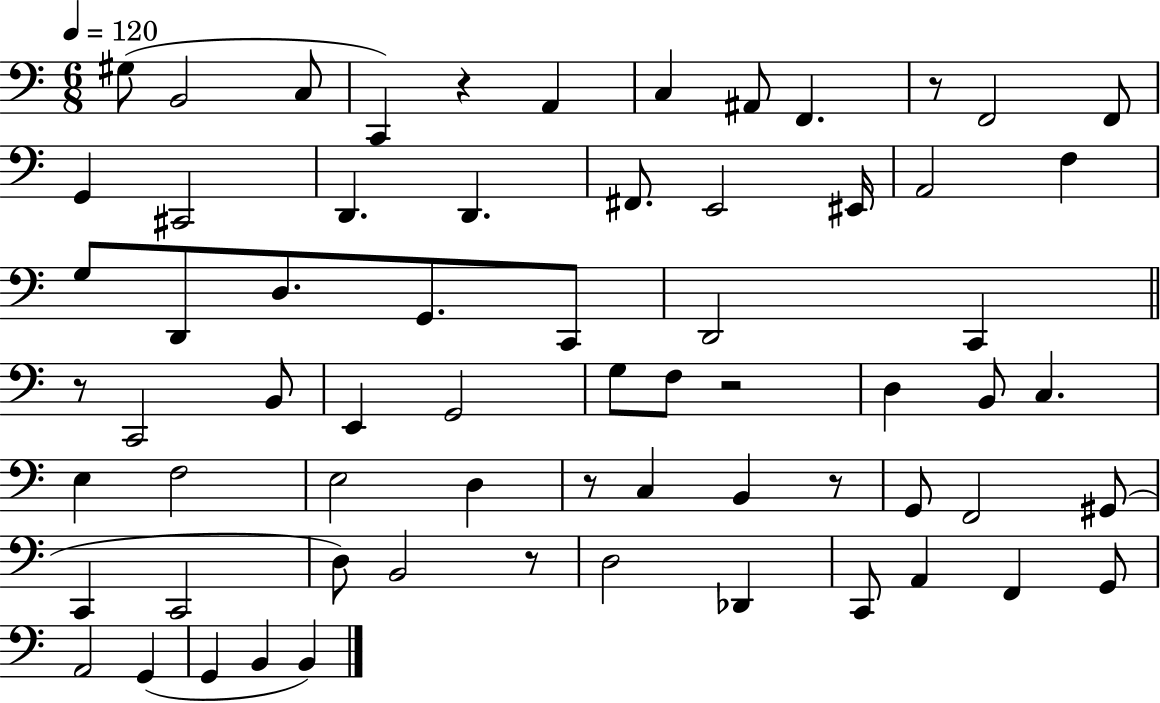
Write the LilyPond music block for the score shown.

{
  \clef bass
  \numericTimeSignature
  \time 6/8
  \key c \major
  \tempo 4 = 120
  gis8( b,2 c8 | c,4) r4 a,4 | c4 ais,8 f,4. | r8 f,2 f,8 | \break g,4 cis,2 | d,4. d,4. | fis,8. e,2 eis,16 | a,2 f4 | \break g8 d,8 d8. g,8. c,8 | d,2 c,4 | \bar "||" \break \key c \major r8 c,2 b,8 | e,4 g,2 | g8 f8 r2 | d4 b,8 c4. | \break e4 f2 | e2 d4 | r8 c4 b,4 r8 | g,8 f,2 gis,8( | \break c,4 c,2 | d8) b,2 r8 | d2 des,4 | c,8 a,4 f,4 g,8 | \break a,2 g,4( | g,4 b,4 b,4) | \bar "|."
}